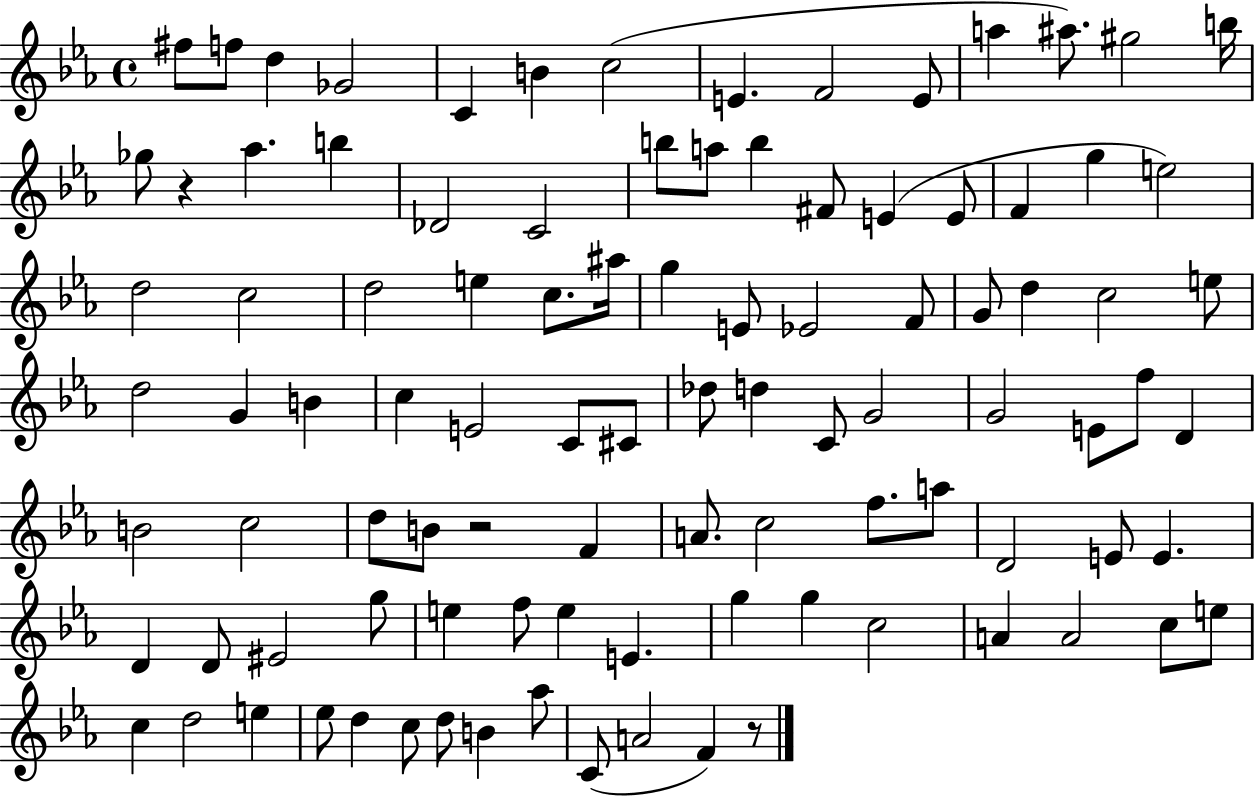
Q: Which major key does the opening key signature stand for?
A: Eb major